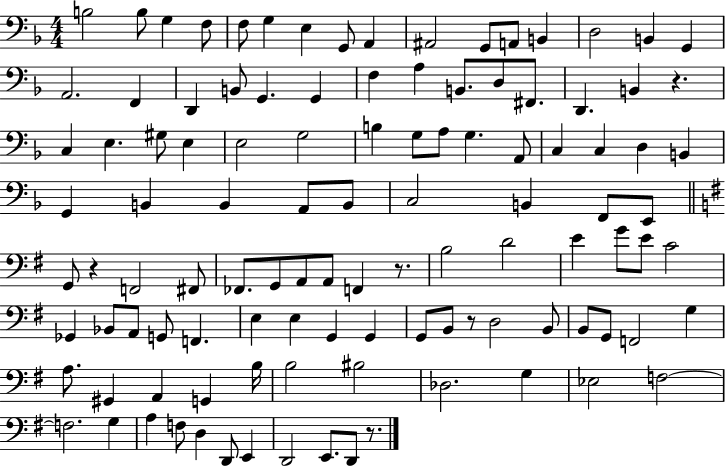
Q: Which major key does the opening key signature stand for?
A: F major